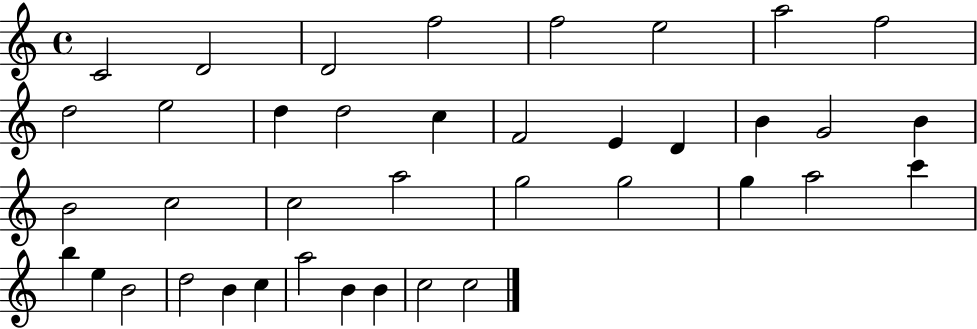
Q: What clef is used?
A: treble